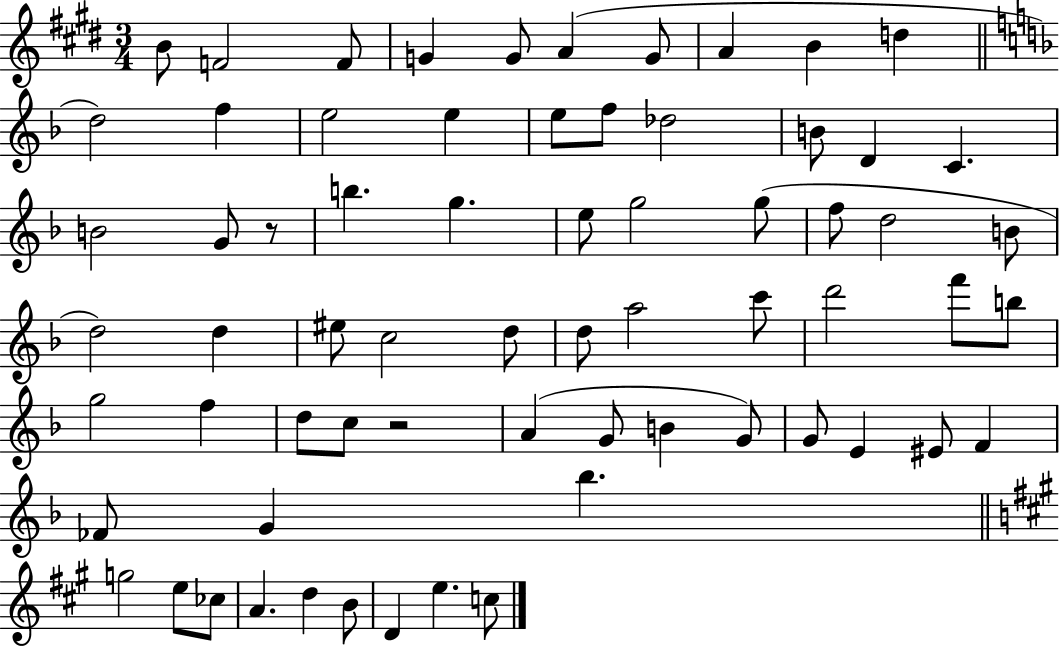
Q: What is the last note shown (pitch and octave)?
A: C5